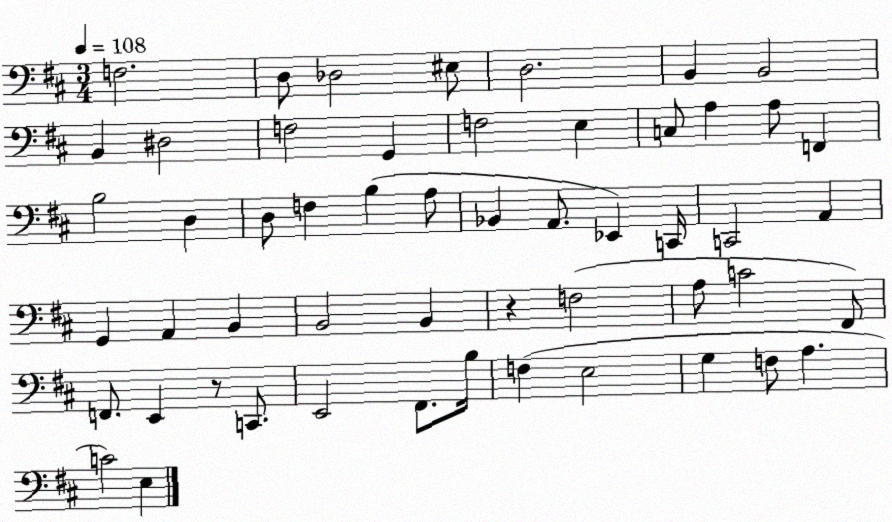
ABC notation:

X:1
T:
M:3/4
L:1/8
Q:1/4=108
K:D clef=bass
=F,6 | D, _D,4 ^E, | D,6 | B,,2 B,,4 |
B,,2 ^D,4 | =F,4 G,,2 | =F,4 E,2 | =C, A,2 A, =F,,2 |
B,4 D,2 | D, =F,2 (B,2 A, | _B,,2 A,,3/2 _E,,2) =C,,/2 | =C,,4 A,,2 |
G,,2 A,,2 B,,2 | B,,4 B,,2 | z2 (=F,4 | A, =C4 F,,) |
=F,,3/2 E,,2 z =C,,3/2 | E,,4 F,,3/2 B,/2 | (=F,2 E,4 | G,2 =F, A,3 |
=C4) E,2 |]